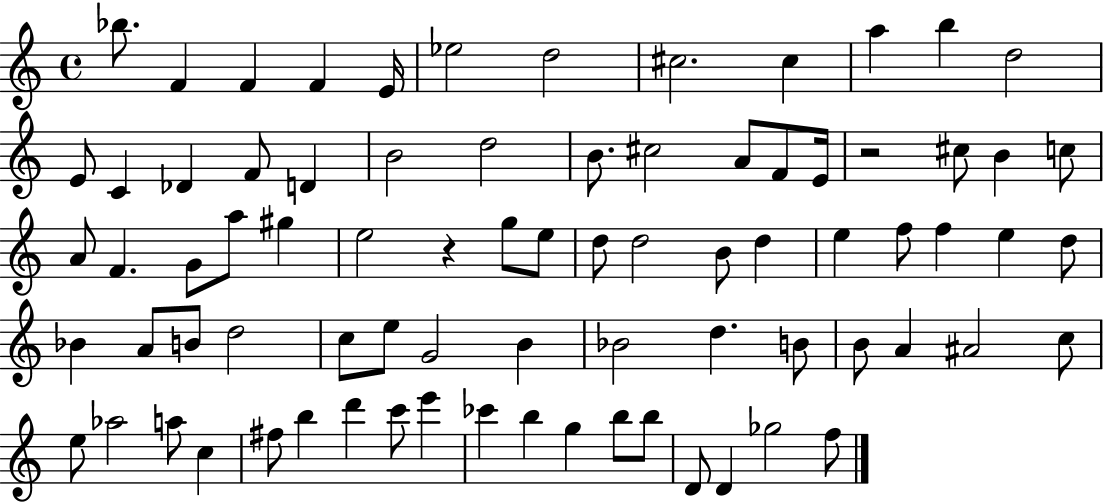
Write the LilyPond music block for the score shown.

{
  \clef treble
  \time 4/4
  \defaultTimeSignature
  \key c \major
  bes''8. f'4 f'4 f'4 e'16 | ees''2 d''2 | cis''2. cis''4 | a''4 b''4 d''2 | \break e'8 c'4 des'4 f'8 d'4 | b'2 d''2 | b'8. cis''2 a'8 f'8 e'16 | r2 cis''8 b'4 c''8 | \break a'8 f'4. g'8 a''8 gis''4 | e''2 r4 g''8 e''8 | d''8 d''2 b'8 d''4 | e''4 f''8 f''4 e''4 d''8 | \break bes'4 a'8 b'8 d''2 | c''8 e''8 g'2 b'4 | bes'2 d''4. b'8 | b'8 a'4 ais'2 c''8 | \break e''8 aes''2 a''8 c''4 | fis''8 b''4 d'''4 c'''8 e'''4 | ces'''4 b''4 g''4 b''8 b''8 | d'8 d'4 ges''2 f''8 | \break \bar "|."
}